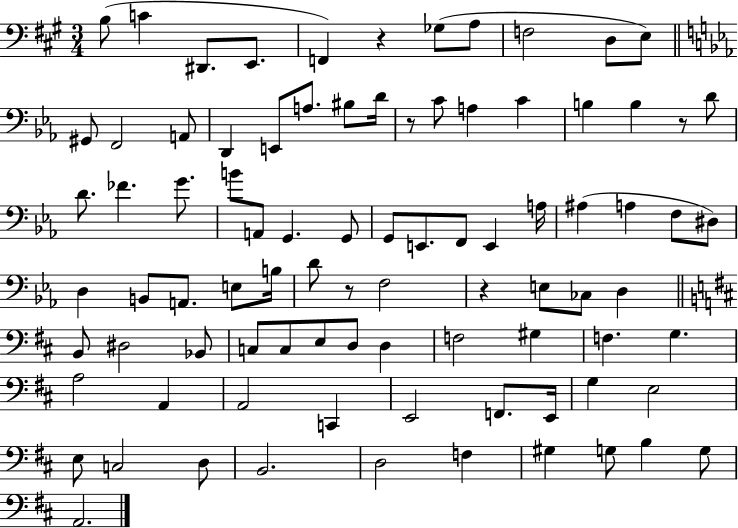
X:1
T:
M:3/4
L:1/8
K:A clef=bass
(B, =C2 ^D,,3/2 E,,3/2 | =F,,2) z2 (_G, A, | =F,4 D, E,) ||
K:Eb clef=bass
^G,, F,,4 =A,, | D,,2 =E,, =A,3/2 ^B, D/2 | z C =A,2 C2 | =B,2 =B,2 z D |
D3/2 _F3 G3/2 | =B =A,, G,,3 G,, | G,, =E,,3/2 F,, =E,,2 =A,/2 | (^A,2 =A,2 F, ^D,) |
D,2 =B,, =A,,3/2 =E, =B,/2 | D z F,4 | z2 =E, _C, D,2 ||
K:D clef=bass
B,, ^D,4 _B,, | =C, =C, E, D, D,2 | =F,4 ^G,2 | =F,3 G,3 |
A,4 A,,2 | A,,4 =C,,2 | E,,4 =F,,3/2 E,,/2 | G,2 E,4 |
E, =C,4 D, | B,,6 | D,4 =F,2 | ^G,2 =G, B,2 =G, |
A,,6 |]